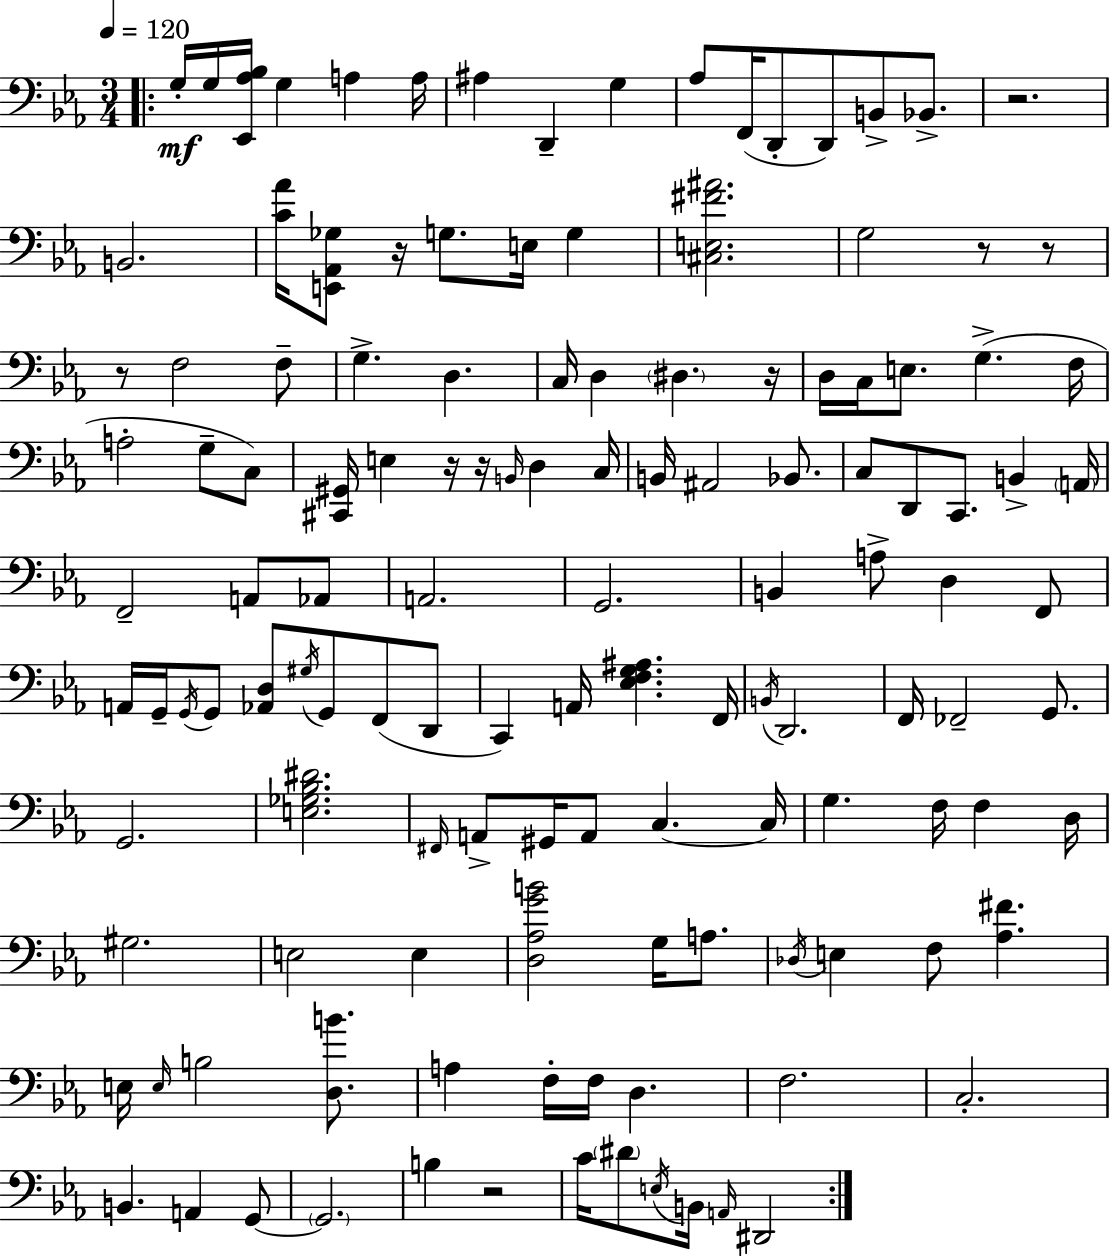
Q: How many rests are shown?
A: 9